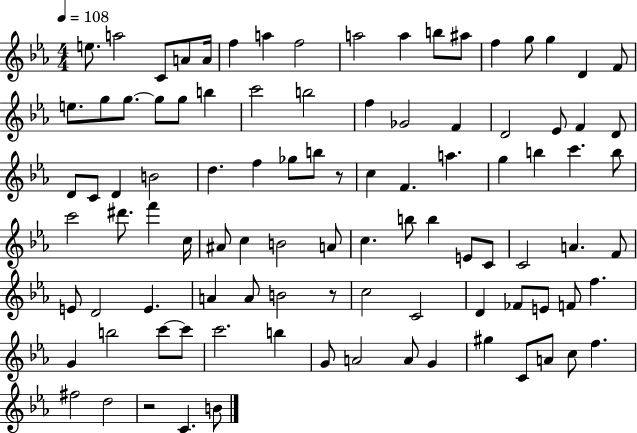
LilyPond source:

{
  \clef treble
  \numericTimeSignature
  \time 4/4
  \key ees \major
  \tempo 4 = 108
  e''8. a''2 c'8 a'8 a'16 | f''4 a''4 f''2 | a''2 a''4 b''8 ais''8 | f''4 g''8 g''4 d'4 f'8 | \break e''8. g''8 g''8.~ g''8 g''8 b''4 | c'''2 b''2 | f''4 ges'2 f'4 | d'2 ees'8 f'4 d'8 | \break d'8 c'8 d'4 b'2 | d''4. f''4 ges''8 b''8 r8 | c''4 f'4. a''4. | g''4 b''4 c'''4. b''8 | \break c'''2 dis'''8. f'''4 c''16 | ais'8 c''4 b'2 a'8 | c''4. b''8 b''4 e'8 c'8 | c'2 a'4. f'8 | \break e'8 d'2 e'4. | a'4 a'8 b'2 r8 | c''2 c'2 | d'4 fes'8 e'8 f'8 f''4. | \break g'4 b''2 c'''8~ c'''8 | c'''2. b''4 | g'8 a'2 a'8 g'4 | gis''4 c'8 a'8 c''8 f''4. | \break fis''2 d''2 | r2 c'4. b'8 | \bar "|."
}